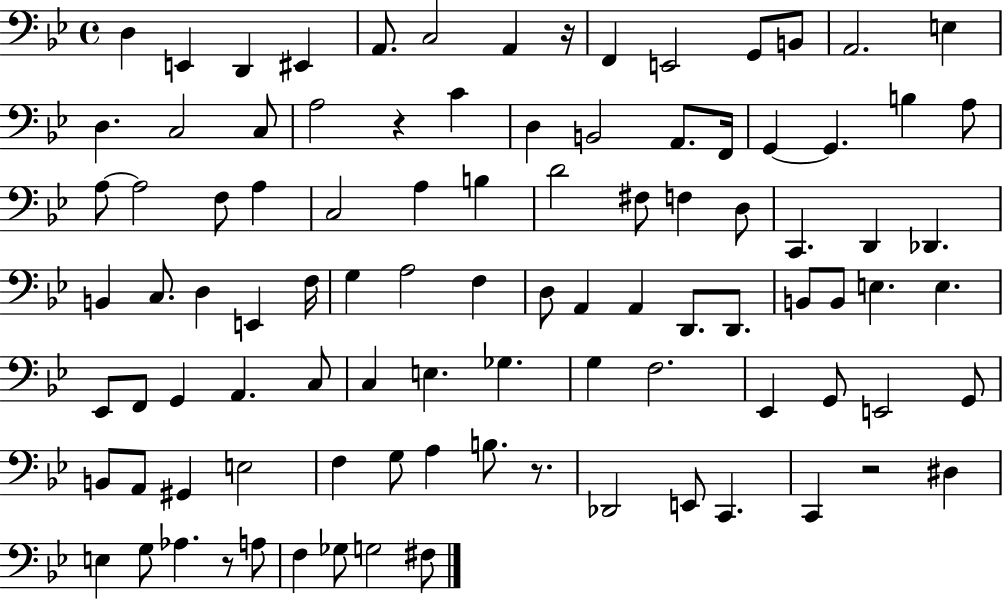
X:1
T:
M:C
L:1/8
K:Bb clef=bass
D,2 =E,,2 D,,2 ^E,,2 | A,,3/2 C,4 A,,2 z/2 | F,,2 =E,,4 G,, =B,, | A,,6 =E,2 |
D,3 C,4 C, | A,4 z2 C2 | D,2 =B,,4 A,,3/2 F,,/2 | G,,2- G,,3 =B,2 A, |
A,- A,4 F, A,2 | C,4 A,2 =B,2 | D4 ^F, =F,2 D, | C,,3 D,,2 _D,,3 |
=B,,2 C,3/2 D,2 =E,,2 F,/2 | G,2 A,4 F,2 | D, A,,2 A,,2 D,,3/2 D,,3/2 | =B,, =B,, =E,3 =E,3 |
E,, F,, G,,2 A,,3 C, | C,2 =E,3 _G,3 | G,2 F,6 | E,,2 G,, =E,,4 G,, |
=B,, A,, ^G,,2 =E,4 | F,2 G, A,2 =B,3/2 z3/2 | _D,,4 =E,, C,,3 | C,,2 z4 ^D,2 |
=E,2 G, _A,3 z =A, | F,2 _G, =G,4 ^F, |]